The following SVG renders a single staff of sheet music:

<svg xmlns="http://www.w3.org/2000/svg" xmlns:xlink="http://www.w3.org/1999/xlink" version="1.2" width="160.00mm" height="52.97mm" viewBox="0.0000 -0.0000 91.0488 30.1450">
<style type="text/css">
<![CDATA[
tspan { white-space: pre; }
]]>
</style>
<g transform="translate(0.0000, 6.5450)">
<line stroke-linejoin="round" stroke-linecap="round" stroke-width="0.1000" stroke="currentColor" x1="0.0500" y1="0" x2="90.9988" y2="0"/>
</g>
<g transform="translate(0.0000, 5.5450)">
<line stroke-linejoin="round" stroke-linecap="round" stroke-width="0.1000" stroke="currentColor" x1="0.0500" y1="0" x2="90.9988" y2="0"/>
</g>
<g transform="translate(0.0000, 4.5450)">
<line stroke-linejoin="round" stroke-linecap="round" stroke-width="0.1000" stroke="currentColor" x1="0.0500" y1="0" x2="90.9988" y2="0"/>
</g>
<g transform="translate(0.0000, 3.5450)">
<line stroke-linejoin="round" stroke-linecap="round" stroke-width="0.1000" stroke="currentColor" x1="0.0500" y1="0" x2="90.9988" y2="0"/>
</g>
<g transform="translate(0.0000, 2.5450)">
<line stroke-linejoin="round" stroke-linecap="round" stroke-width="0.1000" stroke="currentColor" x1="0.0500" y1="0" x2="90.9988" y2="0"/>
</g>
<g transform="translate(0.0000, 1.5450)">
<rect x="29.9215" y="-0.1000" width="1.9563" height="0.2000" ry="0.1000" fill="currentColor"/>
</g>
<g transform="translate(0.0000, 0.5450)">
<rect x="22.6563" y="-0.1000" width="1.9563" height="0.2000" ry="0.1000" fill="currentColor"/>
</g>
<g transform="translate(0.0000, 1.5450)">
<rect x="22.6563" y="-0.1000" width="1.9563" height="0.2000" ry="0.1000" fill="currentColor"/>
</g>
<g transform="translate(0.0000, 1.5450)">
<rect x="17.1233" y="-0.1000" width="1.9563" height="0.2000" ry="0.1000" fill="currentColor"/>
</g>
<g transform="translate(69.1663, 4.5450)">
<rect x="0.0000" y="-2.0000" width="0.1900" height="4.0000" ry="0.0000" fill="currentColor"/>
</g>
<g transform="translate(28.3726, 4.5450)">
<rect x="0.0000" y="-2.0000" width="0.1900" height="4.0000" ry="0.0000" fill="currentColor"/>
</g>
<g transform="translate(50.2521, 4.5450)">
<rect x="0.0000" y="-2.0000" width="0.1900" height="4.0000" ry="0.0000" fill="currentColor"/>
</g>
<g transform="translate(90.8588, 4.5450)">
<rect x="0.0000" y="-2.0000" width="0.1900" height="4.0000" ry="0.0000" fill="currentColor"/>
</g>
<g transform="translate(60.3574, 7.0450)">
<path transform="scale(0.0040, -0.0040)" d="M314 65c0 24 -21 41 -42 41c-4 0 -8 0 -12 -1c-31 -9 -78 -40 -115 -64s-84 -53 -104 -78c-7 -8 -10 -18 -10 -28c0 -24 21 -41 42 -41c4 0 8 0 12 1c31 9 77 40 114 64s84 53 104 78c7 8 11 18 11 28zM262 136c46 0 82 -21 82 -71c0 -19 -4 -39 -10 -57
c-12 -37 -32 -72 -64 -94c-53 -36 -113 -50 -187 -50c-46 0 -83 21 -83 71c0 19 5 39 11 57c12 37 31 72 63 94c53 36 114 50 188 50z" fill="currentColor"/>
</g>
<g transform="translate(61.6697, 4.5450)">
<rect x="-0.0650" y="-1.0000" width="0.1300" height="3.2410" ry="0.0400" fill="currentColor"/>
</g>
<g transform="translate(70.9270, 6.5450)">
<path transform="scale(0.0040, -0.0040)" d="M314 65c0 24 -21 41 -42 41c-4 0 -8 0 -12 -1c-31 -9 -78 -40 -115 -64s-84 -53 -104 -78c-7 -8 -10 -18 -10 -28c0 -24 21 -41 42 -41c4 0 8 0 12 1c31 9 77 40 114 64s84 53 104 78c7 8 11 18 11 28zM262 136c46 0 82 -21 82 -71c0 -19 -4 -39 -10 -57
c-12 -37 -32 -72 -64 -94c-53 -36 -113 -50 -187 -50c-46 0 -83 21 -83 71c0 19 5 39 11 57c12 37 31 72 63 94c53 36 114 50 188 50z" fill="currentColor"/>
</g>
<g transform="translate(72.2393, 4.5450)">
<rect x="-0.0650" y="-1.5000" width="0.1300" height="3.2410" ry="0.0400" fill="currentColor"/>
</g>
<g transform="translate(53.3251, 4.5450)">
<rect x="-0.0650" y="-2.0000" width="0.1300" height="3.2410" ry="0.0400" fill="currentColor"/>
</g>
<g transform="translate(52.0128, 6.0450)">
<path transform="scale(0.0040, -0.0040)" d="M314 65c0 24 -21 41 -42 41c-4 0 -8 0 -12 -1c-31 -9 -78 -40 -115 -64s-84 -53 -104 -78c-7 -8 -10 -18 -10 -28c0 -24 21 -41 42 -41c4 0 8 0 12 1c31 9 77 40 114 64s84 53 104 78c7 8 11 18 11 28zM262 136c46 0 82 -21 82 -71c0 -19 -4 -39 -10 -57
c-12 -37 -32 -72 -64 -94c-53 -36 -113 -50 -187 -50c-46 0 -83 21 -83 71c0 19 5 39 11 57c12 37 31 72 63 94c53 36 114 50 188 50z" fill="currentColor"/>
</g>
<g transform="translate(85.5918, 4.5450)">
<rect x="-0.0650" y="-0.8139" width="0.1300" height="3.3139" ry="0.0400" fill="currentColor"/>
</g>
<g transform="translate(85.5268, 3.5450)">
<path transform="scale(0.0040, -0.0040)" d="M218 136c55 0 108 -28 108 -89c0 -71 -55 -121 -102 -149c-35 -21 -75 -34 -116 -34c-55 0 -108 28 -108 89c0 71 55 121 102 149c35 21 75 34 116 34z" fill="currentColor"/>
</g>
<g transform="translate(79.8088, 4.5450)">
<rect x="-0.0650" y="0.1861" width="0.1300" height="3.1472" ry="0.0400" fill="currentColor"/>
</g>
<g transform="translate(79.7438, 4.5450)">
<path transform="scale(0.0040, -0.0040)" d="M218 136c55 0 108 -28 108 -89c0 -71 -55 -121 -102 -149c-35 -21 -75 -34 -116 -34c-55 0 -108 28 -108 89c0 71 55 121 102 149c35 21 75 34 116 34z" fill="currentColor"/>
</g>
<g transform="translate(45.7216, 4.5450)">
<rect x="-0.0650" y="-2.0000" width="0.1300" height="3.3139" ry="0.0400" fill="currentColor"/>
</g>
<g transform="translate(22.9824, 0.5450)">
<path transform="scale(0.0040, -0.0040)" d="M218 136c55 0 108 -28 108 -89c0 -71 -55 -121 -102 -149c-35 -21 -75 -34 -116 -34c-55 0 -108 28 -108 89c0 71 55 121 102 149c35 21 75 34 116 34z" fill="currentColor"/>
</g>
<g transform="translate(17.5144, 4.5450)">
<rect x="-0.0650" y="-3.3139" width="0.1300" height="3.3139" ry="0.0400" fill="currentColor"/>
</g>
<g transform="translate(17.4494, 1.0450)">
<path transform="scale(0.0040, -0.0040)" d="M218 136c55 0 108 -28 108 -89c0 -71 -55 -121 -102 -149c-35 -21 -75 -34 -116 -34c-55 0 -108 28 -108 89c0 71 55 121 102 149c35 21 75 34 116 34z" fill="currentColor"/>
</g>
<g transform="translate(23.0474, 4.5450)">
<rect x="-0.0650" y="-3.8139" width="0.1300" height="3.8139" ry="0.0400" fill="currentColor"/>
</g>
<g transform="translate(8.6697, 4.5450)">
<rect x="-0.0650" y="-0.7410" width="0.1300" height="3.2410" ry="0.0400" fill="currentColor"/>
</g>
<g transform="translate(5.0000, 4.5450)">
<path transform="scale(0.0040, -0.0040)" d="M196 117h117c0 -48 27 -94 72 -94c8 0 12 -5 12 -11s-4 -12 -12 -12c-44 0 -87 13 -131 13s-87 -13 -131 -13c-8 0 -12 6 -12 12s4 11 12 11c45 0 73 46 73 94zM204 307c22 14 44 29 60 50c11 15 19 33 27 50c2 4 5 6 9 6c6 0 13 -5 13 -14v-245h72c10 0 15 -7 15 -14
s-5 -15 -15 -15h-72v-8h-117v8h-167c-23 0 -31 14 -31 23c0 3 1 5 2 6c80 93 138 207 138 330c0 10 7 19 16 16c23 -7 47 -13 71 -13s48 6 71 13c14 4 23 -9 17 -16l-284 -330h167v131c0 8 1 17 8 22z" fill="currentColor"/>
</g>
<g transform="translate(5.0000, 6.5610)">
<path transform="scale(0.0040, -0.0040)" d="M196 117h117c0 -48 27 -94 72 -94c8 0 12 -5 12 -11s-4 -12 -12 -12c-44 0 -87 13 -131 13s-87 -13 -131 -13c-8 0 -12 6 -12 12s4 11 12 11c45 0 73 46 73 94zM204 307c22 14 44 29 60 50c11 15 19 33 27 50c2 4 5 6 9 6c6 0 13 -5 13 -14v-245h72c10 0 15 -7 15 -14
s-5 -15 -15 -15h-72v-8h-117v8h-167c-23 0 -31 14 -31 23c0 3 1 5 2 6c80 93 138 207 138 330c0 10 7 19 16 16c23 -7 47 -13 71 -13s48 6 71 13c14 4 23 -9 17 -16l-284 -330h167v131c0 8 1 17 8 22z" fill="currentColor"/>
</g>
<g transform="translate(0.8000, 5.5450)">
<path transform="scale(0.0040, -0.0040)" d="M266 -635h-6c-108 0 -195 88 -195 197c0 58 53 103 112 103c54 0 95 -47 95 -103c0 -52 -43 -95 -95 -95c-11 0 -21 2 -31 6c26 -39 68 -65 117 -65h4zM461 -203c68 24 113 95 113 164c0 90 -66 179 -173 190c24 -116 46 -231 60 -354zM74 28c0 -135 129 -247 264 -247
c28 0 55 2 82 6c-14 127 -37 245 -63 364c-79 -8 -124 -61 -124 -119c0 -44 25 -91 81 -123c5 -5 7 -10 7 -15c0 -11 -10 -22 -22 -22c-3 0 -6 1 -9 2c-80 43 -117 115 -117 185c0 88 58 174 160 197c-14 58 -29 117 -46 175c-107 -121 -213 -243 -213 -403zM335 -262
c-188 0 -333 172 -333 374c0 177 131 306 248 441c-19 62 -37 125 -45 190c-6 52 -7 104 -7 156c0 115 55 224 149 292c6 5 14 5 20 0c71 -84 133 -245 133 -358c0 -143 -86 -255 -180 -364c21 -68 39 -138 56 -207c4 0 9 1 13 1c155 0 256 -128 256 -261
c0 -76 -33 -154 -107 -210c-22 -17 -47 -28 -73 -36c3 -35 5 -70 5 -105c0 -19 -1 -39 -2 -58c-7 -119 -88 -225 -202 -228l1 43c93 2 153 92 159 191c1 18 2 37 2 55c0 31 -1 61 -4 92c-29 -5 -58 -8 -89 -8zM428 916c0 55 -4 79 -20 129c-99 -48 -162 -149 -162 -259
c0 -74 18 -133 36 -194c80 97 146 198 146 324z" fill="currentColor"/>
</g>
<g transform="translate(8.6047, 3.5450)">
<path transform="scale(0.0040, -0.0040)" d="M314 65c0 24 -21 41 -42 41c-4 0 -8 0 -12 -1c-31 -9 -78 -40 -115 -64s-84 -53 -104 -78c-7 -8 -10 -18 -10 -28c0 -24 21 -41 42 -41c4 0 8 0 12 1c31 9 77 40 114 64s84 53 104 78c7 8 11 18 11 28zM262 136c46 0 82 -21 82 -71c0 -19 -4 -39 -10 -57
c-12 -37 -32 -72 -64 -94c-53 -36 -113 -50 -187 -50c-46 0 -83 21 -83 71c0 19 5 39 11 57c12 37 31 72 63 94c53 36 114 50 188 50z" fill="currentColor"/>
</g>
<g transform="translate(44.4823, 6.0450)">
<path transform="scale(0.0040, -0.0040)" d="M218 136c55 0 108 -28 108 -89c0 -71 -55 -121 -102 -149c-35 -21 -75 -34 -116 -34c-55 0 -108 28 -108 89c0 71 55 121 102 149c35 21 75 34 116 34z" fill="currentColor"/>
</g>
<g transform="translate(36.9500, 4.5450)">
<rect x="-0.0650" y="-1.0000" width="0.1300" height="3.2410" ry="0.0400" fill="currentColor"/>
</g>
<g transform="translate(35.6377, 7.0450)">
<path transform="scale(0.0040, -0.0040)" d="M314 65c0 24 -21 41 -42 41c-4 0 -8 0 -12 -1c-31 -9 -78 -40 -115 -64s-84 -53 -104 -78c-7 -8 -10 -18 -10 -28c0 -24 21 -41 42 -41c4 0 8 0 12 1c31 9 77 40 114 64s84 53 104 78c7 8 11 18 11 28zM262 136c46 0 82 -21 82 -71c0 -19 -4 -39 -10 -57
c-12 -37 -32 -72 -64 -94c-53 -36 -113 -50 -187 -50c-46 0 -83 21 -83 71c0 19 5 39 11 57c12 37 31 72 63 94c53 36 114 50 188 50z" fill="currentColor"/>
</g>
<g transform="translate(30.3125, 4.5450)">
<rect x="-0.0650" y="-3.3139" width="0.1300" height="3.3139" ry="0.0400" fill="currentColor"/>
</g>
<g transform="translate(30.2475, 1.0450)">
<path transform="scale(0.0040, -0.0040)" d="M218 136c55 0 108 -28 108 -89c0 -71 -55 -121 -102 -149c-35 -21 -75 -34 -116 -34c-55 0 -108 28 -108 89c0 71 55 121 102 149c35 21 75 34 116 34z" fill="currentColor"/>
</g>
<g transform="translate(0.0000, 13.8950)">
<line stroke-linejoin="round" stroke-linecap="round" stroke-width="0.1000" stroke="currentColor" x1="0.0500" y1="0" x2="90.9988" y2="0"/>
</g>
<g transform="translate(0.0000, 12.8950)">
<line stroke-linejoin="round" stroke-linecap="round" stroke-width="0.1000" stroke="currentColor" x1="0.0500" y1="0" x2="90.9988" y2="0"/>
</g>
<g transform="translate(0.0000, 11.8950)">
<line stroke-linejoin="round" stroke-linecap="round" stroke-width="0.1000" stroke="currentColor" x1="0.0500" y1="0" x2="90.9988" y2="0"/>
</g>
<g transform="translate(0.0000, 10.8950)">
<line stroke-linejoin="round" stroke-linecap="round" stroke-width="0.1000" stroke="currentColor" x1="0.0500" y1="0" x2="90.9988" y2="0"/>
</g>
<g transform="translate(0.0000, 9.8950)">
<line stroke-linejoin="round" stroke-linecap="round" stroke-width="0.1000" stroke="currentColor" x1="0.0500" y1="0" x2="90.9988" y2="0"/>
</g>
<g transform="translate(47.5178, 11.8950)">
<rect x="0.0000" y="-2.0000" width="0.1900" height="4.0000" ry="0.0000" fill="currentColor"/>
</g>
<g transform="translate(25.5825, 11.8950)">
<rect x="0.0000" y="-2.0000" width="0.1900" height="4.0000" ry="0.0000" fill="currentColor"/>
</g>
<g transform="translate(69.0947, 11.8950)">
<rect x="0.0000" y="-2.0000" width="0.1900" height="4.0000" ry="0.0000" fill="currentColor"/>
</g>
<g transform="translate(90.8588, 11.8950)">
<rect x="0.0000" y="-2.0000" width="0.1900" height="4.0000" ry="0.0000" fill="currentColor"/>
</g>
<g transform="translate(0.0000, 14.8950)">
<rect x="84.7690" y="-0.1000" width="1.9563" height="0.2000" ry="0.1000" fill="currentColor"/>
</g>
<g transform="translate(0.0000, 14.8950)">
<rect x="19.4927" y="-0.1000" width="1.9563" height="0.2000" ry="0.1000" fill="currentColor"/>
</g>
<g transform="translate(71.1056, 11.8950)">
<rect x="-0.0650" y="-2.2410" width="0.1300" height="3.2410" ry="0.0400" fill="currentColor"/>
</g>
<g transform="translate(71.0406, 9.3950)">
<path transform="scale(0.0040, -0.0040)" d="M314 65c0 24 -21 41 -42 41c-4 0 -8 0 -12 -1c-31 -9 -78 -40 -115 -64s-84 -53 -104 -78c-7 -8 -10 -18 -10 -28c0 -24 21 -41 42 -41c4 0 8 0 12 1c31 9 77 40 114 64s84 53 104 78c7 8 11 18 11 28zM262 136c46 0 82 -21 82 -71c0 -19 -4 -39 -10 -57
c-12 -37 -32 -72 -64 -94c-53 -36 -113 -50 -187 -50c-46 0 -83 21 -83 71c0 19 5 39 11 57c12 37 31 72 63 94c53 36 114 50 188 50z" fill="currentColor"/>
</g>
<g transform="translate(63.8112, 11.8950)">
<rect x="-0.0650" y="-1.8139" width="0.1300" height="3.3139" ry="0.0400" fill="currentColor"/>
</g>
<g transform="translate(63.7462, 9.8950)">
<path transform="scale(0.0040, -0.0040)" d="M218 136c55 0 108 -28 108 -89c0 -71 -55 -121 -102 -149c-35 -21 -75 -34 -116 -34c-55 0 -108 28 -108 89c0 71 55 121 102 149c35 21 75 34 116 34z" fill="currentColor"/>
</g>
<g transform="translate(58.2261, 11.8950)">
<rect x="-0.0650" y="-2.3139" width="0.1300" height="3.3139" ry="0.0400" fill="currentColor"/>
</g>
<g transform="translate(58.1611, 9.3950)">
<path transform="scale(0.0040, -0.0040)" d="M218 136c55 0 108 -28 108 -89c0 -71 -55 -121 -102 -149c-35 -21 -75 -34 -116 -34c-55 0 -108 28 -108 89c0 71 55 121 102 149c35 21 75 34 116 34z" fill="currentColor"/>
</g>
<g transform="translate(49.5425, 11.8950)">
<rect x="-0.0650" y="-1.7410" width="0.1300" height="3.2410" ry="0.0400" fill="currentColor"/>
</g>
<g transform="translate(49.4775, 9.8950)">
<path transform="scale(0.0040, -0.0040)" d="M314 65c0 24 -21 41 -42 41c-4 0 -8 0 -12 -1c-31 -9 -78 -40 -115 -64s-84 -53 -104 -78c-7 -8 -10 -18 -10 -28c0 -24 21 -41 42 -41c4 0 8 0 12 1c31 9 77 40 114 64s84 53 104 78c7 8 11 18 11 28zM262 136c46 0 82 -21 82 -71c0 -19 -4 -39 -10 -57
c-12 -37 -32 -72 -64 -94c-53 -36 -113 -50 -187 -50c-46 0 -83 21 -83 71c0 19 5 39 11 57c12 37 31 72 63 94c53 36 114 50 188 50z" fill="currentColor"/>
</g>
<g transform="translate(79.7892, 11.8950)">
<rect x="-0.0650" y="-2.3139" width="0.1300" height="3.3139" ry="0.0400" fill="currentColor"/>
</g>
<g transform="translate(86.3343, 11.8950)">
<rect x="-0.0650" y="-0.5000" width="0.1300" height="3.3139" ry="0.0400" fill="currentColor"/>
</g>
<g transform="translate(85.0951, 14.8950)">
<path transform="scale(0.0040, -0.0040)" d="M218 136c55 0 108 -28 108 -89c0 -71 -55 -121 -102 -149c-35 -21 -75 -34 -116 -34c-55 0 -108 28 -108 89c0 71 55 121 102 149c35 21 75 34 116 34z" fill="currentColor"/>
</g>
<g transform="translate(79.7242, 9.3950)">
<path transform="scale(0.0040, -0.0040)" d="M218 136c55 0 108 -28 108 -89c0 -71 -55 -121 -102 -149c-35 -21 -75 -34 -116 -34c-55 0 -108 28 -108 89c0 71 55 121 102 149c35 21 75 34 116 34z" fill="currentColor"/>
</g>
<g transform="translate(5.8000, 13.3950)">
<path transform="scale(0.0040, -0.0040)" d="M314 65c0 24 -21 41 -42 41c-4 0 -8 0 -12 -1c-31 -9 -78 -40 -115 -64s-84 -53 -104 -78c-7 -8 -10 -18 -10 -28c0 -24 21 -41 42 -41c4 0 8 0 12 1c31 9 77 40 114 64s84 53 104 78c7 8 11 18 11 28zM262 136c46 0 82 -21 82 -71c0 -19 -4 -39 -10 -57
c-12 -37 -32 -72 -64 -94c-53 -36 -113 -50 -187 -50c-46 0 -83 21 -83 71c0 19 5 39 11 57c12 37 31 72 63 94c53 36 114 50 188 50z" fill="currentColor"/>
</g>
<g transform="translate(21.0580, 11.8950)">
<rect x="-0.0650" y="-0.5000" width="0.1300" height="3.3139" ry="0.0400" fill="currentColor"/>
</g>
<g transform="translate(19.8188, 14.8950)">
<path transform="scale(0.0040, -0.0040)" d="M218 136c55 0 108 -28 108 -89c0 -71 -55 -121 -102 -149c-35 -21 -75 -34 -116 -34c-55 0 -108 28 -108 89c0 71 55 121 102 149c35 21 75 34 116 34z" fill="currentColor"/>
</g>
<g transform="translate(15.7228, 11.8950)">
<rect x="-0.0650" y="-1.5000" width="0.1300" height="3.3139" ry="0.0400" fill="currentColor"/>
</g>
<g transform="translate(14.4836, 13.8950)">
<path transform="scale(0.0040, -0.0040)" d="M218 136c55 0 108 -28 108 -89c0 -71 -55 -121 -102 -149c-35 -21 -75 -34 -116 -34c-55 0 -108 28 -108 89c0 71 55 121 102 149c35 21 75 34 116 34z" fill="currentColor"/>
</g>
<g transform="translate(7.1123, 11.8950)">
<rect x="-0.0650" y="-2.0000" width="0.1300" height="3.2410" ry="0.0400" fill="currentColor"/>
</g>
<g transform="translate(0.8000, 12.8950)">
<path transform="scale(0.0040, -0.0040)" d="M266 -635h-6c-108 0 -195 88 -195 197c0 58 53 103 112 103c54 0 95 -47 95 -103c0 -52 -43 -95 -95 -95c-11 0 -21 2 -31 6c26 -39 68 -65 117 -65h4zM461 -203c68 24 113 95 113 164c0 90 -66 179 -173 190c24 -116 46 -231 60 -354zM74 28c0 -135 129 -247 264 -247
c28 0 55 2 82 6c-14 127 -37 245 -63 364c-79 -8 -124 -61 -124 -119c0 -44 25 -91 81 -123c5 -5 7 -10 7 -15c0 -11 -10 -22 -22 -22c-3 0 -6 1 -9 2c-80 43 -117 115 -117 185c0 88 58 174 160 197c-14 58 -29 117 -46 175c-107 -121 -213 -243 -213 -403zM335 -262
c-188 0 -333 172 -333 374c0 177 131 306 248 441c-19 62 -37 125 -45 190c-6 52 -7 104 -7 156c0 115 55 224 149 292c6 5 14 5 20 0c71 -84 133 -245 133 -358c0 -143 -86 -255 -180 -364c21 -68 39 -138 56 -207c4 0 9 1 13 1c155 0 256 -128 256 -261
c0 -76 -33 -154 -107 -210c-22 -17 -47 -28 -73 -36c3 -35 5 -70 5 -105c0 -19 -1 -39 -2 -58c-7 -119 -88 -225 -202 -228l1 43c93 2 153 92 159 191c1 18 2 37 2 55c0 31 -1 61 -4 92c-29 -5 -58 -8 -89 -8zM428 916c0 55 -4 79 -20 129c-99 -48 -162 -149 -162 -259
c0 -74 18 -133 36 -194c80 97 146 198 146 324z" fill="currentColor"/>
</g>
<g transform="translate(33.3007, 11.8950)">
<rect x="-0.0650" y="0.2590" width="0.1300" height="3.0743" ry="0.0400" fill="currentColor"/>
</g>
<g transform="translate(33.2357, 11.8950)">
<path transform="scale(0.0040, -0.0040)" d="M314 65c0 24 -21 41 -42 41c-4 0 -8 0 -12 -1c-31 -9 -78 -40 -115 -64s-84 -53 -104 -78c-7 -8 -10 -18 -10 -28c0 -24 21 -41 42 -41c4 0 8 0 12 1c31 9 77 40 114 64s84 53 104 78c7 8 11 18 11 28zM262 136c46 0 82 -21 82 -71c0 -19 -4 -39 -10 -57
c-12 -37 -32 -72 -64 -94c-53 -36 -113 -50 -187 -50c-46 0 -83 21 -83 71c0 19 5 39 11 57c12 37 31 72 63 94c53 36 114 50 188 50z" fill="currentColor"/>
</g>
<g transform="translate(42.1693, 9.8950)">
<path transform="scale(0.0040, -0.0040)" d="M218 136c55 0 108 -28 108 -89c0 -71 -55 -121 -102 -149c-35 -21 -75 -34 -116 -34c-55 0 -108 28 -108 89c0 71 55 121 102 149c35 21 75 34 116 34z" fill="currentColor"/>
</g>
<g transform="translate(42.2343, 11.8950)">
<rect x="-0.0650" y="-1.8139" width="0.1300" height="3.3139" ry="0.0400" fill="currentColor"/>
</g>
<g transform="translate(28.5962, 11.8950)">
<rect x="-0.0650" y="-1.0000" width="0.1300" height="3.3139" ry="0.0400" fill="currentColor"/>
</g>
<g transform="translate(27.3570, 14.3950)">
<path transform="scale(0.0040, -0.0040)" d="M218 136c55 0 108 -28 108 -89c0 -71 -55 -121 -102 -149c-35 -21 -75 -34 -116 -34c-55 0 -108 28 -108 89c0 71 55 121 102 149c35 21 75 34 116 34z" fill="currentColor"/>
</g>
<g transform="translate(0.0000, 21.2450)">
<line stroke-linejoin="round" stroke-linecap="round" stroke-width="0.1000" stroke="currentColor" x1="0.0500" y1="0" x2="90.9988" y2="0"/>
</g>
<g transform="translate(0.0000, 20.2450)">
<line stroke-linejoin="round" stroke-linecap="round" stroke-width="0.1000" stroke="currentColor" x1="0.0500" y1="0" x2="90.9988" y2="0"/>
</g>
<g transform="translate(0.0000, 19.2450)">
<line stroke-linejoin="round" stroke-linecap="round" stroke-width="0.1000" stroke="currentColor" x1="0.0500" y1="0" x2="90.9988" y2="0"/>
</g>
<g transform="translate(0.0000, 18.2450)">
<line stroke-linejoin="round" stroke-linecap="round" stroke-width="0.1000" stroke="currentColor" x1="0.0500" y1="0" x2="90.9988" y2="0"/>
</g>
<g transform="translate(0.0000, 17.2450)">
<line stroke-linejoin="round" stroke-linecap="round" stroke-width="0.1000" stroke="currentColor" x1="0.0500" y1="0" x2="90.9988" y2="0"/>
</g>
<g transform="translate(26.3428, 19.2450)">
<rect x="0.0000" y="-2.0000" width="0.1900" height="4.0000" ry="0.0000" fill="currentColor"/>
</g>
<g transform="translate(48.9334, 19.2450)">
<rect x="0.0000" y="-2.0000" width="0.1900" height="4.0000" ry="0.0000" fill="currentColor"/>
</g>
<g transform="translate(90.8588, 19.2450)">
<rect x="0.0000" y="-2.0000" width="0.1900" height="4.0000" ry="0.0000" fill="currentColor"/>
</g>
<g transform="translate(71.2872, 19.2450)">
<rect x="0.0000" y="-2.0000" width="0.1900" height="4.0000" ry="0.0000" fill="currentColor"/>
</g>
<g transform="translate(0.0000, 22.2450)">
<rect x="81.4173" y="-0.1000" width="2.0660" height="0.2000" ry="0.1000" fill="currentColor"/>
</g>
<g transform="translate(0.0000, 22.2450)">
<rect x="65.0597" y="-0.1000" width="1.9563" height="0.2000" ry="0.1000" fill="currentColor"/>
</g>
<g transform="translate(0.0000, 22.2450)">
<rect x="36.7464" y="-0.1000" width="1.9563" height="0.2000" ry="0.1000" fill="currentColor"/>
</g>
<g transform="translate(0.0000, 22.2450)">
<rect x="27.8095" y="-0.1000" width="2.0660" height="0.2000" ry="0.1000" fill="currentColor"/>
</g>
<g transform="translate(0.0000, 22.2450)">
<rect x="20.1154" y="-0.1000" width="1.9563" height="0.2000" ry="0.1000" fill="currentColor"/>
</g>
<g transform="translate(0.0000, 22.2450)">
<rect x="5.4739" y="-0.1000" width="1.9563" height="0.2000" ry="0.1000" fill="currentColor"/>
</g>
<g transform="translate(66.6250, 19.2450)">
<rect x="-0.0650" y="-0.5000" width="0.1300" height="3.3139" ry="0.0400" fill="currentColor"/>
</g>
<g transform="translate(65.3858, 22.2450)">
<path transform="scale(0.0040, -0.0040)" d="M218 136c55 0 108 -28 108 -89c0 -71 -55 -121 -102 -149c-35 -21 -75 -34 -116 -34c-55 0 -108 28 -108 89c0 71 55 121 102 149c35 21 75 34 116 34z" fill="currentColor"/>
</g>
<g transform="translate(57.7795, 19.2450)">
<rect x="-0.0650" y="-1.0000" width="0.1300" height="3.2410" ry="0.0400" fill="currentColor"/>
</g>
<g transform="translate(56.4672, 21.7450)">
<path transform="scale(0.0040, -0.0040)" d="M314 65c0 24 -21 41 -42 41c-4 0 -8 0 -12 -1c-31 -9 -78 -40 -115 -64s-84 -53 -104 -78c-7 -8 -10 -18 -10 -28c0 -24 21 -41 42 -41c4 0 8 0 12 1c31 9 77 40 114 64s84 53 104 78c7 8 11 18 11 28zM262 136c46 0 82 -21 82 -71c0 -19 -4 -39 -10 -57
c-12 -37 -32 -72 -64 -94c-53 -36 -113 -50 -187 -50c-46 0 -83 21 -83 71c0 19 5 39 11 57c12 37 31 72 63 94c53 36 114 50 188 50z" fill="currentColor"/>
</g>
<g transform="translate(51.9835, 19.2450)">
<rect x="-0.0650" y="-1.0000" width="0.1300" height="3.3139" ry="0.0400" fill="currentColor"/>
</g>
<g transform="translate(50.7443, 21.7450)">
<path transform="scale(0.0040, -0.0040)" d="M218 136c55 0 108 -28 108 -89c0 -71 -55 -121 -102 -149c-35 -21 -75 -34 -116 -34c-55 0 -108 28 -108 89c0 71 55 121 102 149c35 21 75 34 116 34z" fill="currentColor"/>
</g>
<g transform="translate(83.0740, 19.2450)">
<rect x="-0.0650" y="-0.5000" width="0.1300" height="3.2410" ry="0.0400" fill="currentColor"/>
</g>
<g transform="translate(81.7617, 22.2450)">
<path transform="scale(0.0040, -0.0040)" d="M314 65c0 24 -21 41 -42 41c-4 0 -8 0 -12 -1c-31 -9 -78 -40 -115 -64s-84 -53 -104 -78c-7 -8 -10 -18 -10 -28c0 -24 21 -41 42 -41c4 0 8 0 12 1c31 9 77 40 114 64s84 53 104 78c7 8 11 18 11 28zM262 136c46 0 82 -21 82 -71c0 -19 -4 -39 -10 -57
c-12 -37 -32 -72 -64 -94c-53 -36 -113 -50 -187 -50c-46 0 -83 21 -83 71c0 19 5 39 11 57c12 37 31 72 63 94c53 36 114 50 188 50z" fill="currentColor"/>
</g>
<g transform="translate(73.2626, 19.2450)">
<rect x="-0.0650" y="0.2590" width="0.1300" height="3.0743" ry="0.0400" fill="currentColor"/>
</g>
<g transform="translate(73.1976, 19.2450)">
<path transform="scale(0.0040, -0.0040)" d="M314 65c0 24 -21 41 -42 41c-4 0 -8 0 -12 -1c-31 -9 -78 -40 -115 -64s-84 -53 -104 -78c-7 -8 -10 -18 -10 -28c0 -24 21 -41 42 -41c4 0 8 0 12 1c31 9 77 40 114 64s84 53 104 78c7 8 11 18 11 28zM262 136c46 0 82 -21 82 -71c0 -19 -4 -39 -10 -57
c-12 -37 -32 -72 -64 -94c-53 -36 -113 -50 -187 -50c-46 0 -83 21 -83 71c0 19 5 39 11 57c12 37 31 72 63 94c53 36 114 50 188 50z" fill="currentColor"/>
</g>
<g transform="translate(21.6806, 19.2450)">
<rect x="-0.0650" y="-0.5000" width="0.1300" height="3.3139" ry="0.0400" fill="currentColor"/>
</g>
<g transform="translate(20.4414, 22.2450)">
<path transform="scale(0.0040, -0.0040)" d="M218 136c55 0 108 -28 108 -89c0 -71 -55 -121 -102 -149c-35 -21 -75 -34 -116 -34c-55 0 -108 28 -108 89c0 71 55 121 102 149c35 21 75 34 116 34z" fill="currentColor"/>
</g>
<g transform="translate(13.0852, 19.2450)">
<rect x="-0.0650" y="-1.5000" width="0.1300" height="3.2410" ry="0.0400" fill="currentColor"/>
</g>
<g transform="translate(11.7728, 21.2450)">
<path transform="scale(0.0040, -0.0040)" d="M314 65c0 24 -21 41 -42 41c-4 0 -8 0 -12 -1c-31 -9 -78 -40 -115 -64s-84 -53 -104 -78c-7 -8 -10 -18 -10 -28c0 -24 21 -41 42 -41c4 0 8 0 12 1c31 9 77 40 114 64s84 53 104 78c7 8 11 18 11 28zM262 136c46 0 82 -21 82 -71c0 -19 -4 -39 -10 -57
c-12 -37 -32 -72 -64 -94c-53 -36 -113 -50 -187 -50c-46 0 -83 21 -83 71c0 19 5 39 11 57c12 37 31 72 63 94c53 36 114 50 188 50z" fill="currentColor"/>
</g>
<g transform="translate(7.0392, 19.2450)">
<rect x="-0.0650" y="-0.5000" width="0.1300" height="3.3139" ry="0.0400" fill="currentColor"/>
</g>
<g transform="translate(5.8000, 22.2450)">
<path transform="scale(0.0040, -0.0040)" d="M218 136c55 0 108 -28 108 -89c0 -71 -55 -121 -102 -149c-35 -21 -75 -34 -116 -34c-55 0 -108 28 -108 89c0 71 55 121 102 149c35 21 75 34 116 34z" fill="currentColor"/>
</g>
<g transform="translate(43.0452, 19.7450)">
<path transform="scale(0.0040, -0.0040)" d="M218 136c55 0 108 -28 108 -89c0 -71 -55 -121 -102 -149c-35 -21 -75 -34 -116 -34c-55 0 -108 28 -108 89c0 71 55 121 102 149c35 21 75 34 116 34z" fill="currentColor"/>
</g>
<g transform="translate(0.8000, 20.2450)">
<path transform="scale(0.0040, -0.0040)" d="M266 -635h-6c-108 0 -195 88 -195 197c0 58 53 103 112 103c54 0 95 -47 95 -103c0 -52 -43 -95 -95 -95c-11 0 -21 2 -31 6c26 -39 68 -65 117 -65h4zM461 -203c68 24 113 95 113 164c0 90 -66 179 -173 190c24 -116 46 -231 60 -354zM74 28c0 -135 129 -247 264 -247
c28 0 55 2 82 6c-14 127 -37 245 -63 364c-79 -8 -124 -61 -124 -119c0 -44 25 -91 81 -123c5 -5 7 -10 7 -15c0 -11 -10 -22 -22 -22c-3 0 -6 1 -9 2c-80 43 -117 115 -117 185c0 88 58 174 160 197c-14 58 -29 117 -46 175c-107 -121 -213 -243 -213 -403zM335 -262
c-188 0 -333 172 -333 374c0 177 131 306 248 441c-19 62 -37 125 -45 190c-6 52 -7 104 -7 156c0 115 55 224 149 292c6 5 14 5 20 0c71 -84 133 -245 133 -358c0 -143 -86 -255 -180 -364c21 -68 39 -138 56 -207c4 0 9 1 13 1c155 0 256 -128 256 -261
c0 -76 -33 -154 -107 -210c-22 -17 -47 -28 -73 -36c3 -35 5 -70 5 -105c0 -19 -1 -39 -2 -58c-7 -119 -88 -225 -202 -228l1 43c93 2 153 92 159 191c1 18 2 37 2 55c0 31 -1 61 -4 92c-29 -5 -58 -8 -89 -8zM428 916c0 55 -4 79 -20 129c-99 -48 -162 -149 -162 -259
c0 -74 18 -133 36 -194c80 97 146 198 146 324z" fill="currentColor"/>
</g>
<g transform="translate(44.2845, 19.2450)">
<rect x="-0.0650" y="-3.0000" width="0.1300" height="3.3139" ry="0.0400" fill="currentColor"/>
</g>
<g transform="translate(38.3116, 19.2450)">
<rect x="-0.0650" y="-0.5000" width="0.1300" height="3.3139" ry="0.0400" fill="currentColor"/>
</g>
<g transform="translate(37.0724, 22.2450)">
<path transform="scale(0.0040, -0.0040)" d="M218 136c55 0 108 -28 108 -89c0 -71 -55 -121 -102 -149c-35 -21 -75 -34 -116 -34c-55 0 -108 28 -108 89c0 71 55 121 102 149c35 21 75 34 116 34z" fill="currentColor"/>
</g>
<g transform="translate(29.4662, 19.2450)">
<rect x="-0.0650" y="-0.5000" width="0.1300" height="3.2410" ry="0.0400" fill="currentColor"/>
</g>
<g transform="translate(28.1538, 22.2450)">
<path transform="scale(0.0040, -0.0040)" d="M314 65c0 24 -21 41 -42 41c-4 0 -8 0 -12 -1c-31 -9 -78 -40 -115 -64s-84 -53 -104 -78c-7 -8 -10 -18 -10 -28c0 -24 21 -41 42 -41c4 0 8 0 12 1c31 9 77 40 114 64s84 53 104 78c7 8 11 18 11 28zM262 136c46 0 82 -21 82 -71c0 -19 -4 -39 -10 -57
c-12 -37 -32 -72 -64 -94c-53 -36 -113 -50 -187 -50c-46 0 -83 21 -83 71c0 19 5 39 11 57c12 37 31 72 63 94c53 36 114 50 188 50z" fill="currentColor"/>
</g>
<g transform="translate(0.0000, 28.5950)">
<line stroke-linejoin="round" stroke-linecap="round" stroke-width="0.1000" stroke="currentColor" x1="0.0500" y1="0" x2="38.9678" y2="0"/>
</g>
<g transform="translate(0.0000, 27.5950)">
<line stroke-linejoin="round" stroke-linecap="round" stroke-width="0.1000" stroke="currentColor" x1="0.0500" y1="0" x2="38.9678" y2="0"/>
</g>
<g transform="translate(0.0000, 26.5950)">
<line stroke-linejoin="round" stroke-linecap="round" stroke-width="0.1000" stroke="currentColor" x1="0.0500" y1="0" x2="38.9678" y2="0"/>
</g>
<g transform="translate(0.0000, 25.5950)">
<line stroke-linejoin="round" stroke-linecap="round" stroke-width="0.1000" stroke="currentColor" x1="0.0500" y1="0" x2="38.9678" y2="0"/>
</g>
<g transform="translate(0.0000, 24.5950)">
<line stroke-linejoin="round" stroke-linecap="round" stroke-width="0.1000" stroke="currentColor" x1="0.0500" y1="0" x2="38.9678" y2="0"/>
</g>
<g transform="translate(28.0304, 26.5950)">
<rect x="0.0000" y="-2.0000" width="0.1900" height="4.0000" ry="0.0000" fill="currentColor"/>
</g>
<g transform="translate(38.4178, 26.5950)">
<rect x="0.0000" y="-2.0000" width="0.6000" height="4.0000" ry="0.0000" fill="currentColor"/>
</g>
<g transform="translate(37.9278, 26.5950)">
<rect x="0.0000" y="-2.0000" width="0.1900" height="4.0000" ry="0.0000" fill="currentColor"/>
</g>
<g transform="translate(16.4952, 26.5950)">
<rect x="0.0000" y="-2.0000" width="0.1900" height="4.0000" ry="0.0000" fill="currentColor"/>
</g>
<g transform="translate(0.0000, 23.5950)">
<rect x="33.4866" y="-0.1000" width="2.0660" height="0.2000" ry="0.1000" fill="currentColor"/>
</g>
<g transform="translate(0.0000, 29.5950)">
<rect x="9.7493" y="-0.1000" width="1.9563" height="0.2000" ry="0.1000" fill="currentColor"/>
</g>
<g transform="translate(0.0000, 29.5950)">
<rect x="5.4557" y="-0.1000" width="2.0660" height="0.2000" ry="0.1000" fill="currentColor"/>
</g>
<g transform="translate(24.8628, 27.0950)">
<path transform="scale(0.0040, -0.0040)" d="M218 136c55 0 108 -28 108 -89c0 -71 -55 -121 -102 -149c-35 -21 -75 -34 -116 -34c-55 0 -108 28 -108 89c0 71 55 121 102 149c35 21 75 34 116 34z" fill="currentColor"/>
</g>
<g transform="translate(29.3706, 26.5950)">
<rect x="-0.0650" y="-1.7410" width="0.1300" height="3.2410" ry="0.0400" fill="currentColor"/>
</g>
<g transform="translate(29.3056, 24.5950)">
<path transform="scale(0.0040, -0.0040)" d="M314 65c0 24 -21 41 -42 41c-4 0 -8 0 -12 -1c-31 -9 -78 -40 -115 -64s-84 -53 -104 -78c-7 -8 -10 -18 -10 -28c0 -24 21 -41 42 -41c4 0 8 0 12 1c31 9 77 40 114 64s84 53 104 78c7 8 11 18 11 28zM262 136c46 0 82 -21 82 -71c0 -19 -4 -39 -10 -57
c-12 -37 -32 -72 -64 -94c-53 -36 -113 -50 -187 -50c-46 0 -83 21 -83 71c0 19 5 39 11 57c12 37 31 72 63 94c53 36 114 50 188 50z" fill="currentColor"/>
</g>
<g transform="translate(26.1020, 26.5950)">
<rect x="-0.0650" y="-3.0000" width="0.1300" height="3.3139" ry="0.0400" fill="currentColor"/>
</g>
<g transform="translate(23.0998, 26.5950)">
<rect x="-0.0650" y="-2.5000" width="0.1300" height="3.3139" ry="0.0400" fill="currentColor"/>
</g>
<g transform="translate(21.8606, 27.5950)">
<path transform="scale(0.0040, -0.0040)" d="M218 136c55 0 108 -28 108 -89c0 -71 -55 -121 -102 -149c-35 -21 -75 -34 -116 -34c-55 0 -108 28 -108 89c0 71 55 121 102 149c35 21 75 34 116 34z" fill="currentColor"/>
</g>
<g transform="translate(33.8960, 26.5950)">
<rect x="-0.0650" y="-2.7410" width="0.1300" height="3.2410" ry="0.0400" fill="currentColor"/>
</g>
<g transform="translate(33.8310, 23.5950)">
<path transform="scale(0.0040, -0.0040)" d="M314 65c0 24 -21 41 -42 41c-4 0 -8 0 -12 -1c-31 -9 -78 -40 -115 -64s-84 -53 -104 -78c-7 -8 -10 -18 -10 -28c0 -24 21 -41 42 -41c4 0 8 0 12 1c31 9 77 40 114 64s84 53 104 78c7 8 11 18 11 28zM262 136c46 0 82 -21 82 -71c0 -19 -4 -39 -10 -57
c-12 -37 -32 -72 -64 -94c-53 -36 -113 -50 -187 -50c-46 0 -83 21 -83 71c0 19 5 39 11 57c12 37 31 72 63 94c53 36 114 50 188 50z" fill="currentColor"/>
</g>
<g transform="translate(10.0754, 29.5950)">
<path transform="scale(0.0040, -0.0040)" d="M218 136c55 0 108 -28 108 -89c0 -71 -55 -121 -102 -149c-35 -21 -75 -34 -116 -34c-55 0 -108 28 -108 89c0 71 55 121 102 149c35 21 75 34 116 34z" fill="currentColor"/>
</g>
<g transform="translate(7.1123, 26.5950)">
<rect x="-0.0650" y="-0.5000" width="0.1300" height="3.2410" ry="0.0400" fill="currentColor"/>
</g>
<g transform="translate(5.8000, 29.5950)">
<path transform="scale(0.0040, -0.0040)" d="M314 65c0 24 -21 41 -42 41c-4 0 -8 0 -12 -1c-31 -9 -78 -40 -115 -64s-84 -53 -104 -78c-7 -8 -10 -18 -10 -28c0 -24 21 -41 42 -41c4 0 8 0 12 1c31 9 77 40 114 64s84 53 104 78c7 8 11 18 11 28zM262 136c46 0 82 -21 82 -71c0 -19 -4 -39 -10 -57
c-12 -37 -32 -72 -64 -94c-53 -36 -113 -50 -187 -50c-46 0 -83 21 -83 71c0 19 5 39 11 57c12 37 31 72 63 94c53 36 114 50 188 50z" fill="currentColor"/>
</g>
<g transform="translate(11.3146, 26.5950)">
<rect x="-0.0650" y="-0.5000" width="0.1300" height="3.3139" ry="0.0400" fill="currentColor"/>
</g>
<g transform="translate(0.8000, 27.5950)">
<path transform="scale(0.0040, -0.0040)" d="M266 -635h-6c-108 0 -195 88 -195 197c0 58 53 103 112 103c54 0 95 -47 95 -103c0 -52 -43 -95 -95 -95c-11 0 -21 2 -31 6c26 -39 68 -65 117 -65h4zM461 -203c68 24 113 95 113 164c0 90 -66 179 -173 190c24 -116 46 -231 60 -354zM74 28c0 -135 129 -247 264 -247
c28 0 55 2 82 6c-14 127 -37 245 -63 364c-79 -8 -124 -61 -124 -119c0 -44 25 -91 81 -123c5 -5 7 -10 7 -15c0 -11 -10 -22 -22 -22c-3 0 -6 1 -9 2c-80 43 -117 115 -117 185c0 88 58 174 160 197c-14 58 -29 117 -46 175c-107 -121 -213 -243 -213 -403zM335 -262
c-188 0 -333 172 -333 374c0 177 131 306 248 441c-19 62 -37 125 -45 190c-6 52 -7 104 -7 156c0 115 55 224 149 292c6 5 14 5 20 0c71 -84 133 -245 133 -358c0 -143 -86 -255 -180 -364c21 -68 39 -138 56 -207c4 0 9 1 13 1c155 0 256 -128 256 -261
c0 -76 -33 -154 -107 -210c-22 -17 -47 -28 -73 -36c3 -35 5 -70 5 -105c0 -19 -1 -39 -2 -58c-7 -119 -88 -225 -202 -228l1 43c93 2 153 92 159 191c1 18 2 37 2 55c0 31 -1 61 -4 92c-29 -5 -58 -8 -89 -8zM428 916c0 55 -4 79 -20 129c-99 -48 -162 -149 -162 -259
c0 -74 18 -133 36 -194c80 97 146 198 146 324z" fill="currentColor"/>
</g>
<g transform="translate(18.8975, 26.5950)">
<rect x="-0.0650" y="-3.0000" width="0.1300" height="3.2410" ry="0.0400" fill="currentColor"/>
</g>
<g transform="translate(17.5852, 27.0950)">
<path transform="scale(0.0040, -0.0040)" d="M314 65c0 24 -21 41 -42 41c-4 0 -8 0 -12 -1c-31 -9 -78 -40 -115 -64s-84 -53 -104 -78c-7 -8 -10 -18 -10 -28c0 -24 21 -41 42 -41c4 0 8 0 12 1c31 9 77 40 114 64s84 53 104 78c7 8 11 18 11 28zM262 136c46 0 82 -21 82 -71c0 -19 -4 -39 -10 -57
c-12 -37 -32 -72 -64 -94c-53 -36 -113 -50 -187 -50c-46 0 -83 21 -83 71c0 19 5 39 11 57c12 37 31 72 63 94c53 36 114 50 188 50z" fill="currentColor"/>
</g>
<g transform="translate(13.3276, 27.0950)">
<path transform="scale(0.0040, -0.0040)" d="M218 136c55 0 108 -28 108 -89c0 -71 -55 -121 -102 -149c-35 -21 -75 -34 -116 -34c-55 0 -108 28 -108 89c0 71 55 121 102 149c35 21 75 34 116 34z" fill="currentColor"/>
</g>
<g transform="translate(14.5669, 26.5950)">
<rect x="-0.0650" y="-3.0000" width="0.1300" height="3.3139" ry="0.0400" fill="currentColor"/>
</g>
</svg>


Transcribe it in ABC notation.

X:1
T:
M:4/4
L:1/8
K:C
d4 b2 c'2 | b2 D4 F2 | F4 D4 | E4 B2 d2 |
F4 E2 C2 | D2 B4 f2 | f4 g2 f2 | g4 g2 C2 |
C2 E4 C2 | C4 C2 A2 | D2 D4 C2 | B4 C4 |
C4 C2 A2 | A4 G2 A2 | f4 a4 |]